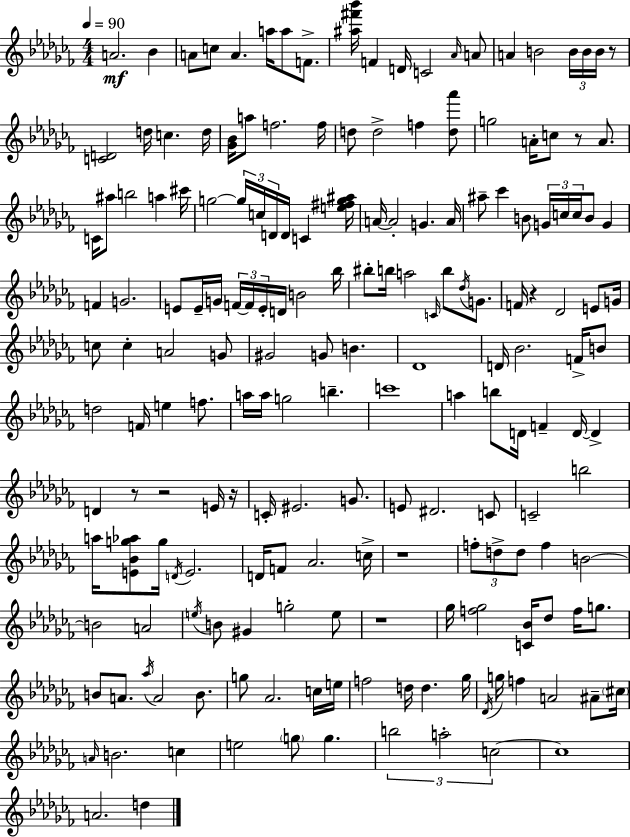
X:1
T:
M:4/4
L:1/8
Q:1/4=90
K:Abm
!mf!=A6 B2 | =A =c =A3 =a/2 =a !accent!=F3/2 | [^a^f'b']/2 =F2 =D/2 =C4 {_A/2} =A | =A2 =B4 (3=B/2 =B/2 =B/2 z |
[=C=D]4 =d/2 =c3 =d/2 | [GB]/2 =a =f6 =f/2 | =d !accent!=d4 =f2 [=da'] | =g4 .=A/2 =c z =A3/2 |
=C/2 ^a =b4 =a2 ^c'/2 | =g4- (3=g/2 =c/2 =D/2 =D/2 =C2 [=e^f=g^a]/2 | =A/2- .=A4 =G3 =A/2 | !tenuto!^a c'2 =B (3=G/2 =c/2 =c/2 =B =G2 |
=F2 =G6 | =E !tenuto!=E/2 =G/2 (3=F/2- =F/2 .=E/2 =D/2 =B4 _b/2 | .^b =b/2 =a4 {=C/2} =b {/d/2} =G3/2 | =F/2 z2 D4 =E =G/2 |
=c .=c2 =A4 =G | ^G4 =G =B3 | D8 | =D/2 B6 !accent!=F/2 =B |
=d4 =F/2 =e2 =f3/2 | =a/2 =a/2 =g4 !tenuto!=b3 | =c'8 | =a2 =b =D/2 !tenuto!=F2 =D/2- !accent!=D2 |
=D2 z z4 =E/2 z/2 | .=C/2 ^E6 =G3/2 | =E ^D6 =C | !tenuto!=C4 =b4 |
=a/2 [=EB=g_a] =g/2 {/=D/2} =E6 | =D/2 =F A6 !accent!=c/2 | z8 | (3.=f !accent!=d =d =f2 =B4- |
=B4 =A4 | {/=e/2} =B ^G2 .=g4 =e | z8 | g/2 [=fg]4 [=CB]/2 d =f/2 =g3/2 |
=B =A3/2 {/_a/2} =A4 =B3/2 | =g A6 =c/2 =e/2 | =f4 =d/2 =d3 g/2 | {/D/2} =g/2 =f2 =A4 !tenuto!^A ^c/2 |
{=A/2} =B6 =c2 | =e4 =g =g3 | (3=b4 .=a4 =c4- | =c8 |
=A6 =d2 |]